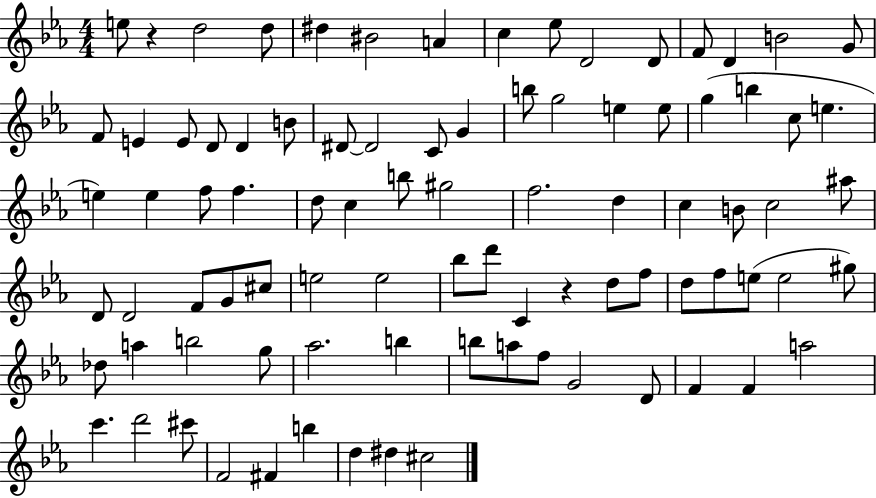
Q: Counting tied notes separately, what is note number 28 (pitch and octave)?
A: E5